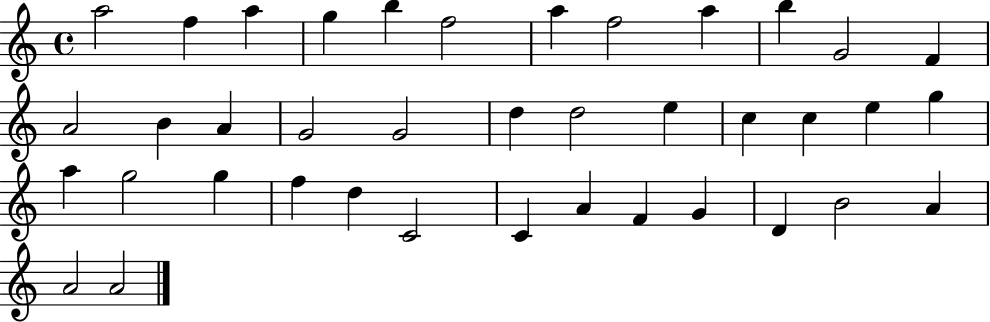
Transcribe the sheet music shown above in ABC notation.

X:1
T:
M:C
L:1/8
K:C
a4 f2 a2 | g2 b2 f4 | a2 f4 a2 | b2 G4 F2 |
A4 B2 A2 | G4 G4 | d2 d4 e2 | c2 c2 e2 g2 |
a2 g4 g2 | f2 d2 C4 | C2 A2 F2 G2 | D2 B4 A2 |
A4 A4 |]